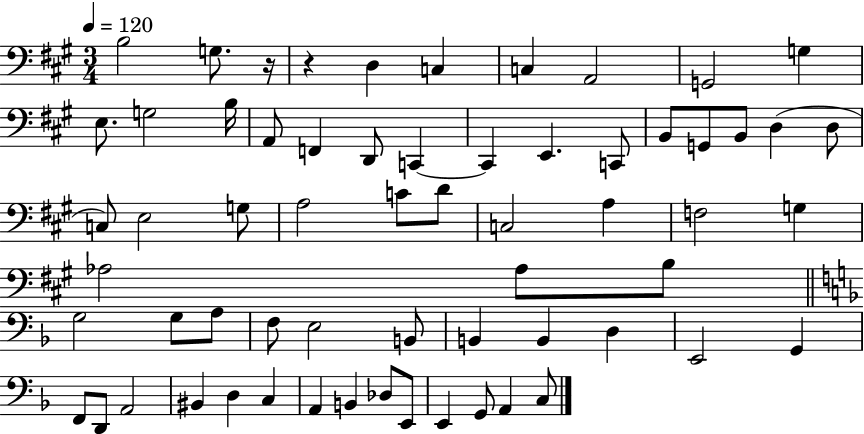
B3/h G3/e. R/s R/q D3/q C3/q C3/q A2/h G2/h G3/q E3/e. G3/h B3/s A2/e F2/q D2/e C2/q C2/q E2/q. C2/e B2/e G2/e B2/e D3/q D3/e C3/e E3/h G3/e A3/h C4/e D4/e C3/h A3/q F3/h G3/q Ab3/h Ab3/e B3/e G3/h G3/e A3/e F3/e E3/h B2/e B2/q B2/q D3/q E2/h G2/q F2/e D2/e A2/h B#2/q D3/q C3/q A2/q B2/q Db3/e E2/e E2/q G2/e A2/q C3/e